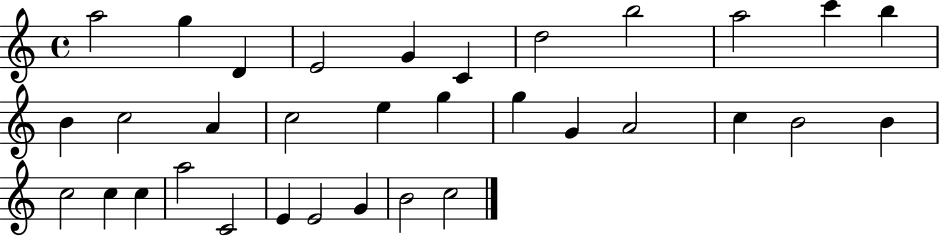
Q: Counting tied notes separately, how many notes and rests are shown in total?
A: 33